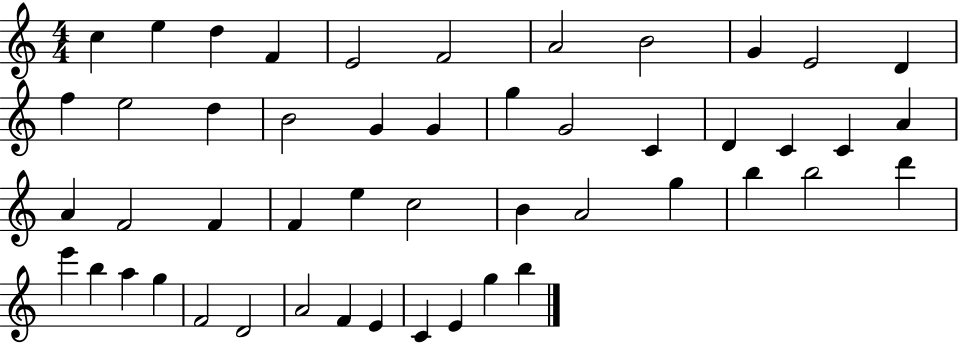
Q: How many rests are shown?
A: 0